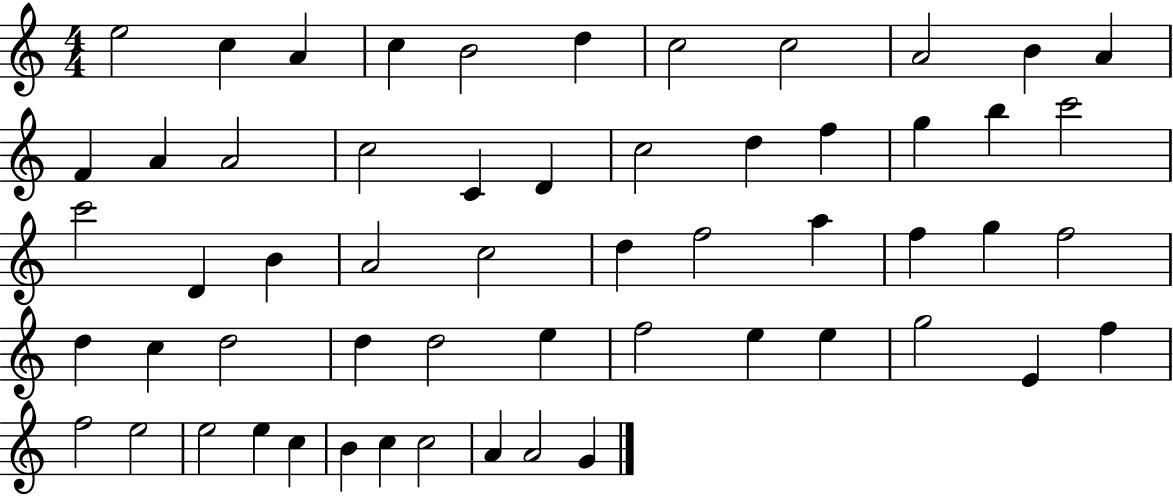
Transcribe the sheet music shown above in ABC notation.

X:1
T:
M:4/4
L:1/8
K:C
e4 c2 A2 | c2 B4 d2 | c4 c4 | A4 B2 A2 |
F2 A2 A4 | c4 C2 D2 | c4 d2 f2 | g2 b2 c'4 |
c'4 D2 B2 | A4 c4 | d2 f4 a2 | f2 g2 f4 |
d2 c2 d4 | d2 d4 e2 | f4 e2 e2 | g4 E2 f2 |
f4 e4 | e4 e2 c2 | B2 c2 c4 | A2 A4 G2 |]